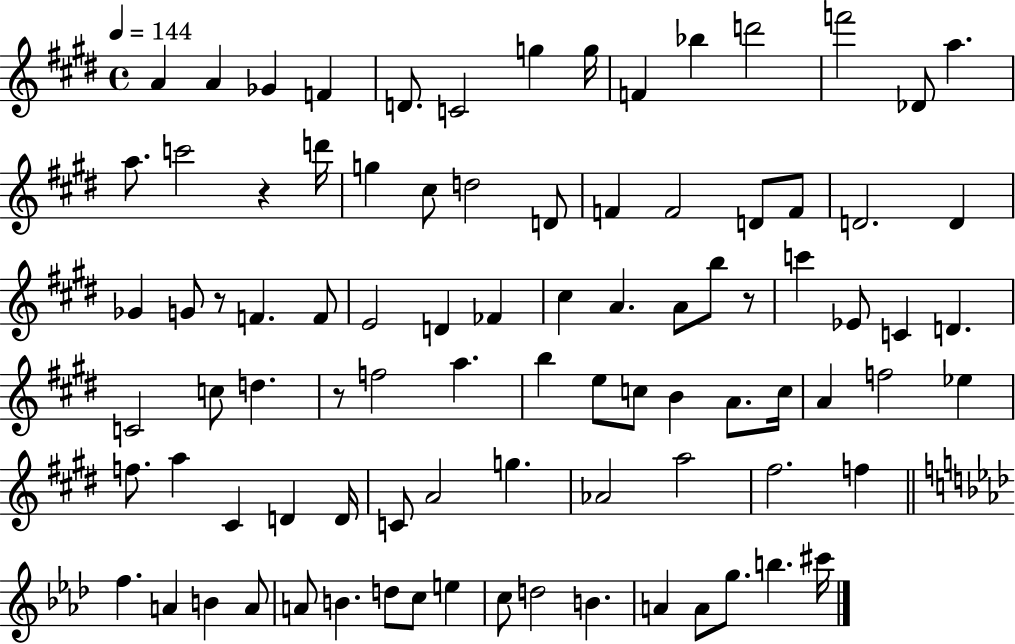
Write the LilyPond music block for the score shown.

{
  \clef treble
  \time 4/4
  \defaultTimeSignature
  \key e \major
  \tempo 4 = 144
  a'4 a'4 ges'4 f'4 | d'8. c'2 g''4 g''16 | f'4 bes''4 d'''2 | f'''2 des'8 a''4. | \break a''8. c'''2 r4 d'''16 | g''4 cis''8 d''2 d'8 | f'4 f'2 d'8 f'8 | d'2. d'4 | \break ges'4 g'8 r8 f'4. f'8 | e'2 d'4 fes'4 | cis''4 a'4. a'8 b''8 r8 | c'''4 ees'8 c'4 d'4. | \break c'2 c''8 d''4. | r8 f''2 a''4. | b''4 e''8 c''8 b'4 a'8. c''16 | a'4 f''2 ees''4 | \break f''8. a''4 cis'4 d'4 d'16 | c'8 a'2 g''4. | aes'2 a''2 | fis''2. f''4 | \break \bar "||" \break \key aes \major f''4. a'4 b'4 a'8 | a'8 b'4. d''8 c''8 e''4 | c''8 d''2 b'4. | a'4 a'8 g''8. b''4. cis'''16 | \break \bar "|."
}